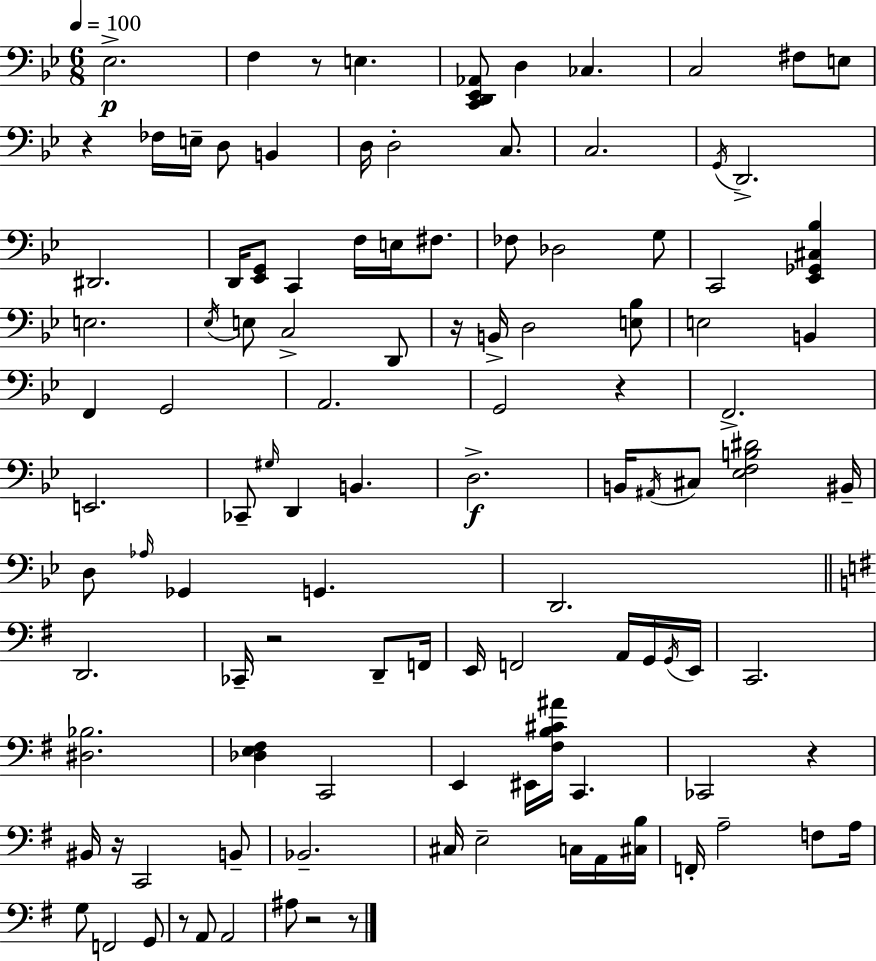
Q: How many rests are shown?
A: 10